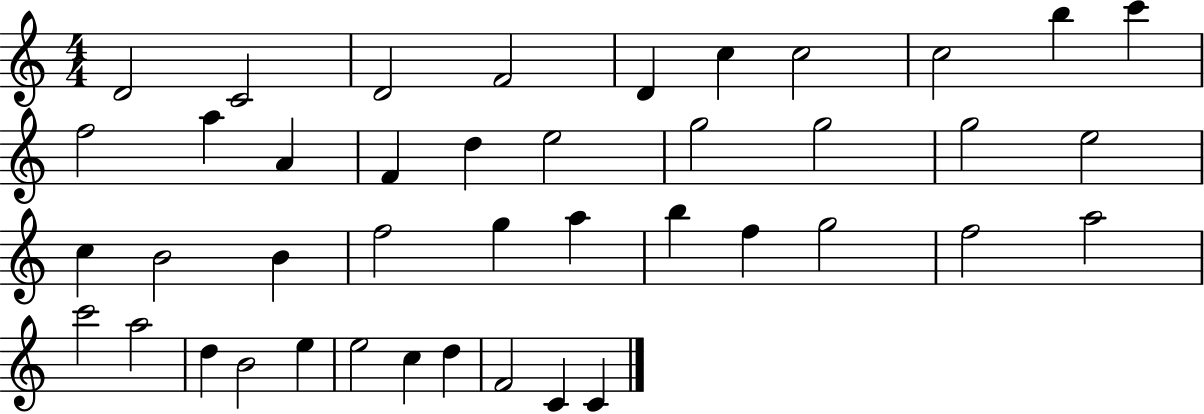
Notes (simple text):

D4/h C4/h D4/h F4/h D4/q C5/q C5/h C5/h B5/q C6/q F5/h A5/q A4/q F4/q D5/q E5/h G5/h G5/h G5/h E5/h C5/q B4/h B4/q F5/h G5/q A5/q B5/q F5/q G5/h F5/h A5/h C6/h A5/h D5/q B4/h E5/q E5/h C5/q D5/q F4/h C4/q C4/q